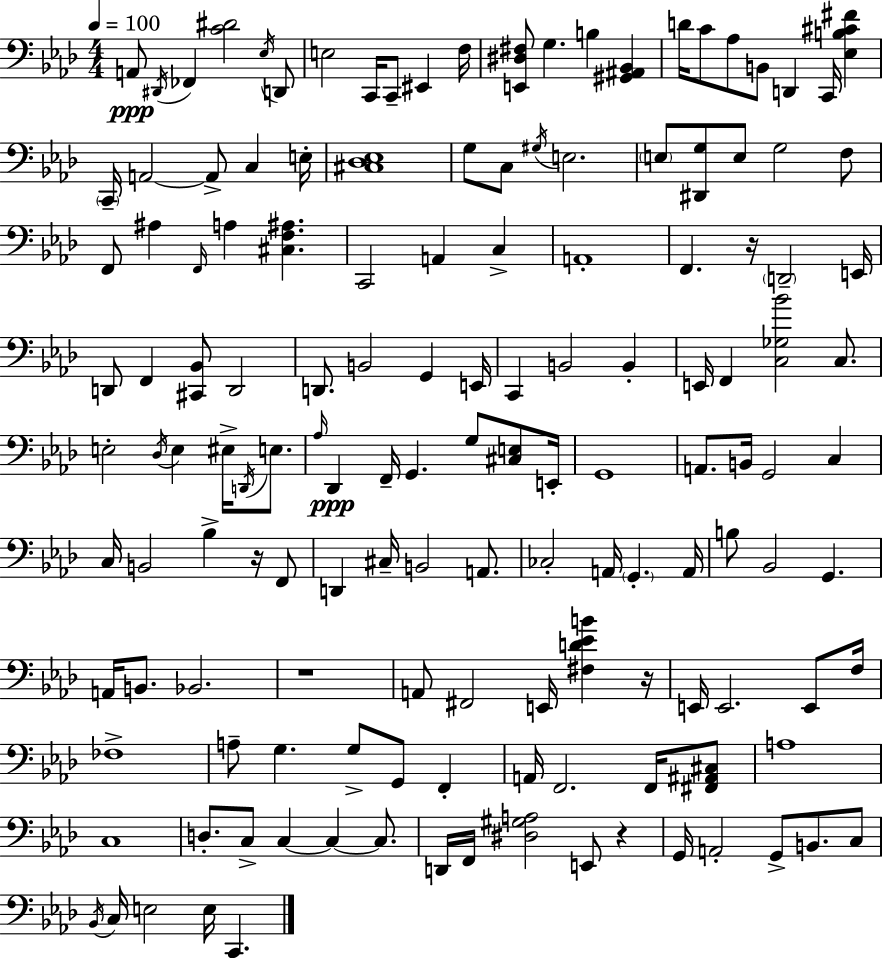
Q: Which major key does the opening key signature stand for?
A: Ab major